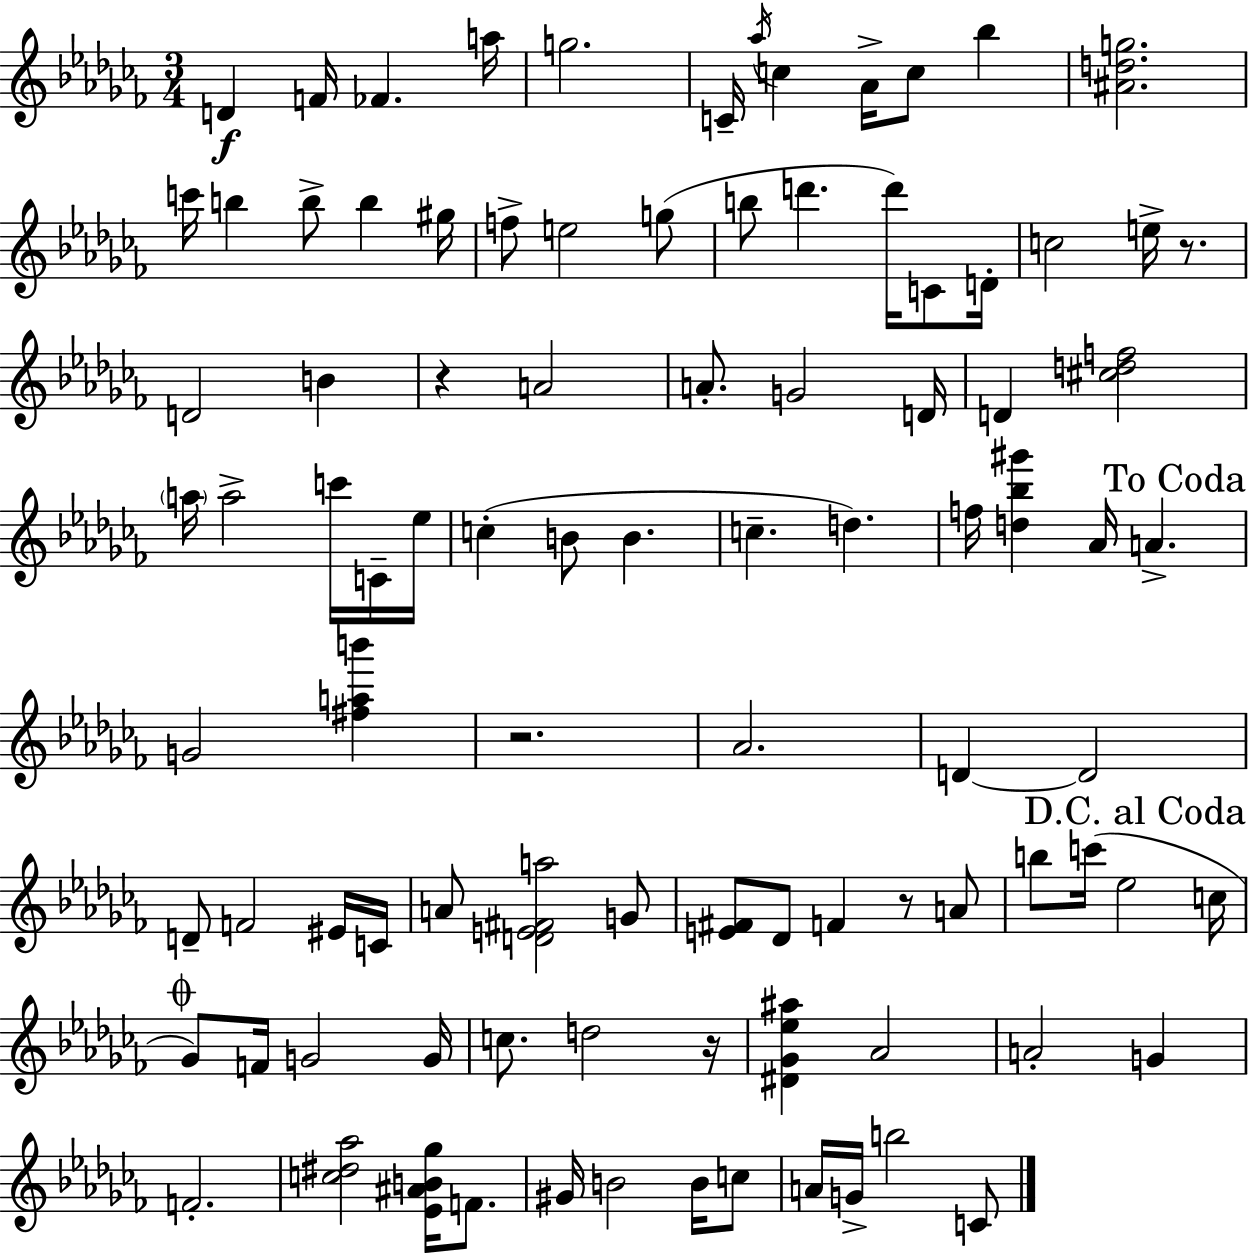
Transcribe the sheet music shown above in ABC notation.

X:1
T:
M:3/4
L:1/8
K:Abm
!f!=D2 =F/2 _F3 =a/2 | =g6 | !tenuto!=C/2 {/a/2} =c2 !accent!A/2 =c b2 | [^A=d=g]6 |
=c'/2 =b2 !accent!=b =b2 ^g/2 | !accent!=f =e4 (=g | =b =d'3 =d'/2) =C .=D/2 | =c4 !accent!=e/2 z3/2 |
=D4 =B2 | z2 =A4 | .=A3/2 =G4 =D/2 | =D2 [^c=d=f]4 |
=a/2 !accent!=a4 =c'/2 !tenuto!=C/2 e/2 | (.=c2 =B =B3 | !tenuto!=c3 =d3) | =f/2 [=db^g']2 A/2 !accent!=A3 "^To Coda"|
=G4 [^f=a=b']2 | z6 | A6 | =D2- =D4 |
!tenuto!=D =F4 ^E/2 =C/2 | =A [=D=E^F=a]4 =G | [=E^F] D =F2 z =A | =b (=c'/2 e4 =c/2 "^D.C. al Coda"|
!coda!G) =F/2 =G4 =G/2 | =c3/2 =d4 z/2 | [^DGe^a]2 _A4 | .=A4 =G2 |
.=F6 | [=c^da]4 [E^A=Bg]/2 =F3/2 | ^G/2 =B4 =B/2 =c | =A/2 !accent!=G/2 =b4 =C |]